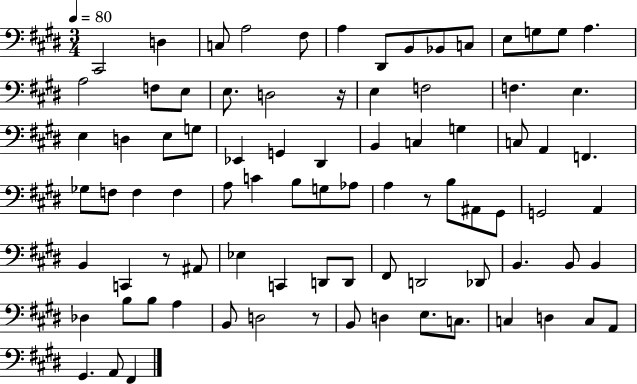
C#2/h D3/q C3/e A3/h F#3/e A3/q D#2/e B2/e Bb2/e C3/e E3/e G3/e G3/e A3/q. A3/h F3/e E3/e E3/e. D3/h R/s E3/q F3/h F3/q. E3/q. E3/q D3/q E3/e G3/e Eb2/q G2/q D#2/q B2/q C3/q G3/q C3/e A2/q F2/q. Gb3/e F3/e F3/q F3/q A3/e C4/q B3/e G3/e Ab3/e A3/q R/e B3/e A#2/e G#2/e G2/h A2/q B2/q C2/q R/e A#2/e Eb3/q C2/q D2/e D2/e F#2/e D2/h Db2/e B2/q. B2/e B2/q Db3/q B3/e B3/e A3/q B2/e D3/h R/e B2/e D3/q E3/e. C3/e. C3/q D3/q C3/e A2/e G#2/q. A2/e F#2/q